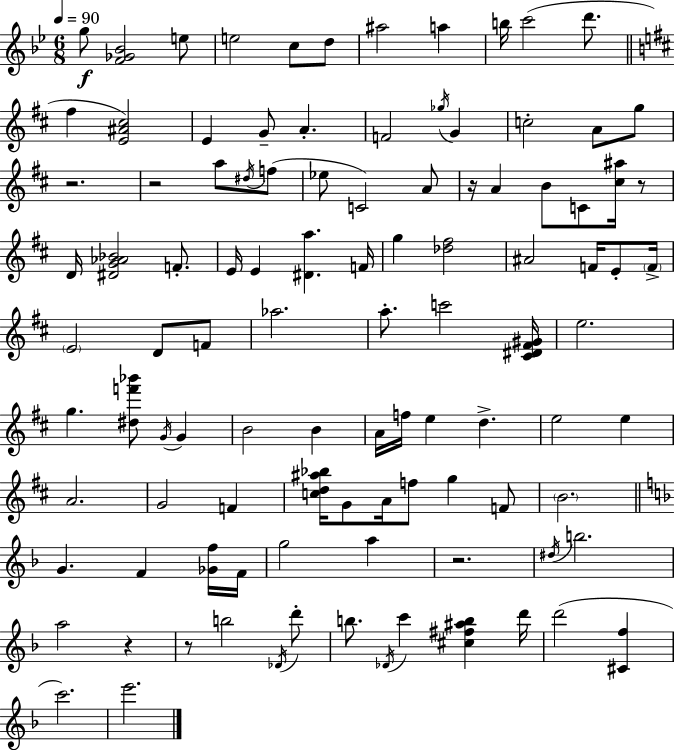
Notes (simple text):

G5/e [F4,Gb4,Bb4]/h E5/e E5/h C5/e D5/e A#5/h A5/q B5/s C6/h D6/e. F#5/q [E4,A#4,C#5]/h E4/q G4/e A4/q. F4/h {Gb5/s} G4/q C5/h A4/e G5/e R/h. R/h A5/e {D#5/s} F5/e Eb5/e C4/h A4/e R/s A4/q B4/e C4/e [C#5,A#5]/s R/e D4/s [D#4,G4,Ab4,Bb4]/h F4/e. E4/s E4/q [D#4,A5]/q. F4/s G5/q [Db5,F#5]/h A#4/h F4/s E4/e F4/s E4/h D4/e F4/e Ab5/h. A5/e. C6/h [C#4,D#4,F#4,G#4]/s E5/h. G5/q. [D#5,F6,Bb6]/e {G4/s} G4/q B4/h B4/q A4/s F5/s E5/q D5/q. E5/h E5/q A4/h. G4/h F4/q [C5,D5,A#5,Bb5]/s G4/e A4/s F5/e G5/q F4/e B4/h. G4/q. F4/q [Gb4,F5]/s F4/s G5/h A5/q R/h. {D#5/s} B5/h. A5/h R/q R/e B5/h {Db4/s} D6/e B5/e. {Db4/s} C6/q [C#5,F#5,A#5,B5]/q D6/s D6/h [C#4,F5]/q C6/h. E6/h.